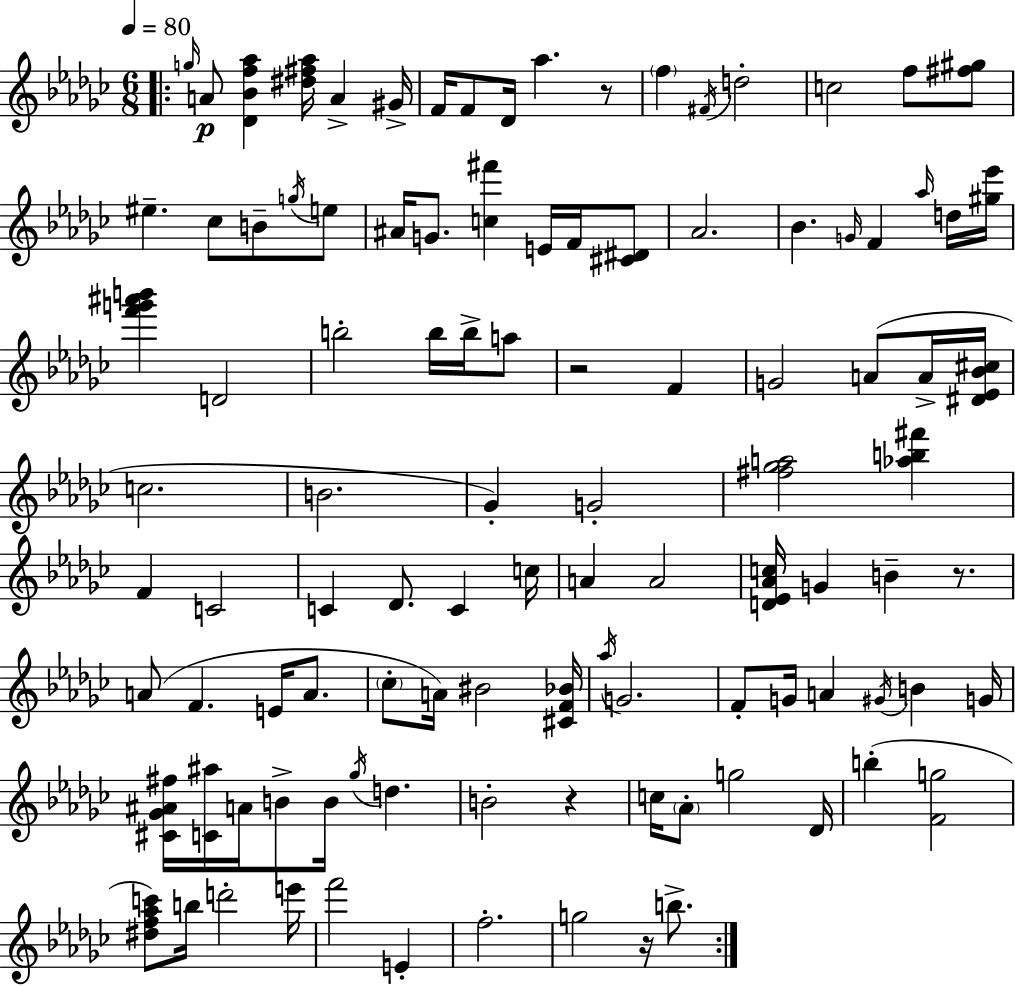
X:1
T:
M:6/8
L:1/8
Q:1/4=80
K:Ebm
|: {=g/2} !p!=A [DBf_a]2 [^d^f_a]/2 !accent!=A2 !accent!^G/2 | F/2 F D/2 a3 z | f2 {/^F/2} .=d4 | =c4 f [^f^g] |
!tenuto!^e3 c !tenuto!=B {/=g/2} =e | ^A/2 =G3/2 [=c^f']2 =E/2 =F/2 [^C^D] | A6 | B3 {=G/2} F2 {a/2} =d/2 [^ge']/2 |
[f'=g'^a'=b']2 =D4 | .=b4 =b/2 !accent!=b/2 =a | z4 F2 | =G4 (=A !accent!=A/2 [^DEB^c]/2 |
=c6 | =B6 | .G2) .=G4 | [^fg=a]4 [_a=b^f']2 |
F2 =C4 | =C2 D3/2 =C2 =c/2 | =A2 =A4 | [=DEA=c]/2 =G2 !tenuto!=B2 z3/2 |
(=A F3 =E/2 =A3/2 | .c =A/2) ^B4 [^CF_B]/2 | {/a/2} =G6 | .F =G/2 =A2 {/^G/2} =B2 =G/2 |
[^CG^A^f]/2 [=C^a]/2 =A/2 !accent!=B =B/2 {/g/2} =d3 | .=B4 z2 | =c/2 .A =g4 D/2 | (.=b2 [F=g]4 |
[^dfa=c']) =b/2 .=d'4 =e'/2 | f'4 .=E2 | .f6 | =g4 z/2 !accent!=b3/2 :|